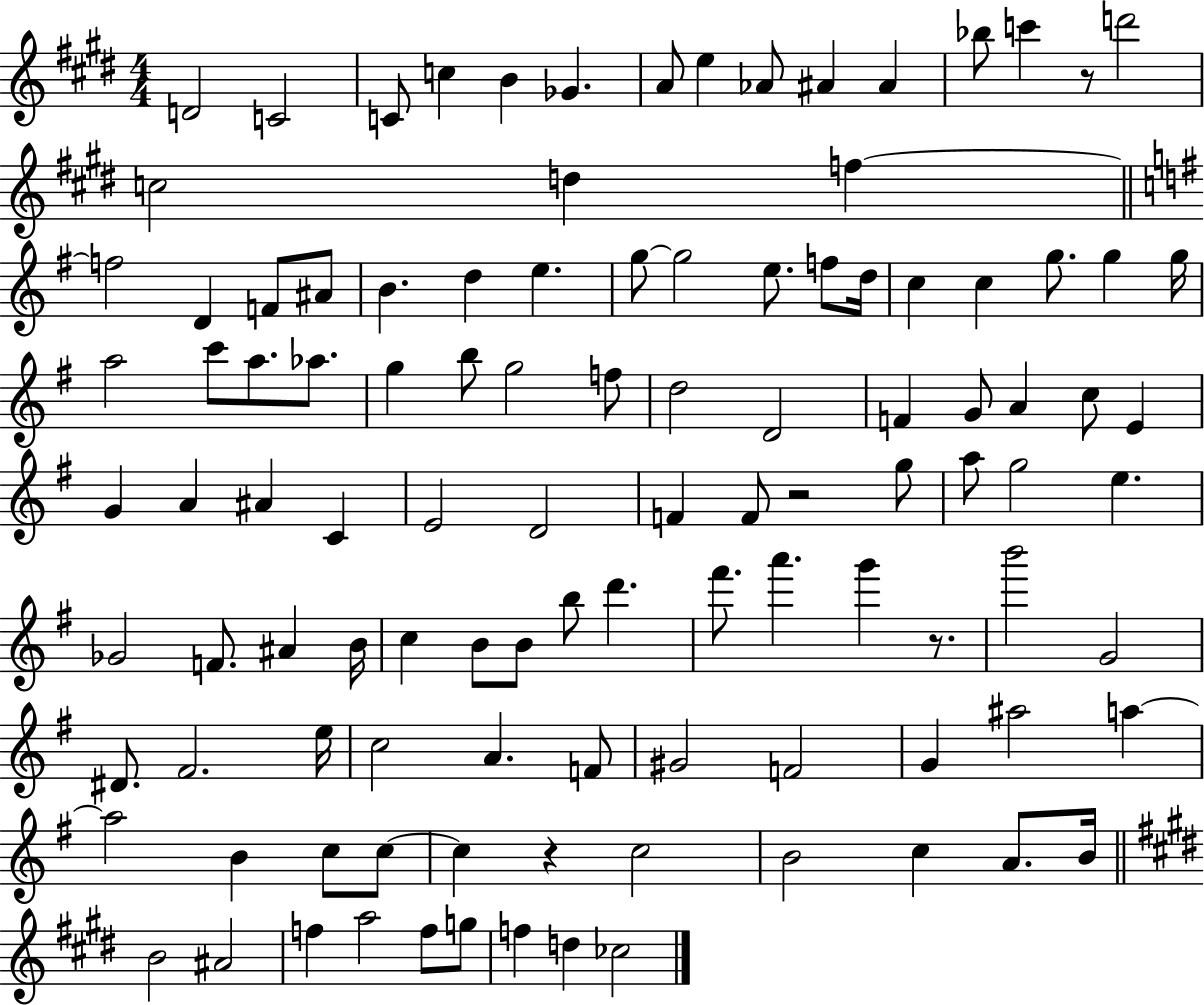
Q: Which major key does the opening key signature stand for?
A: E major